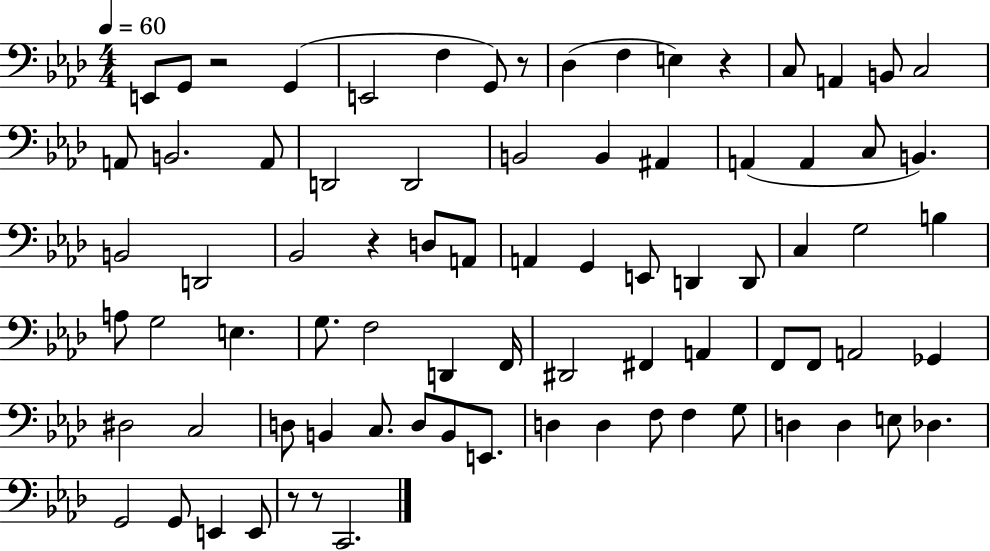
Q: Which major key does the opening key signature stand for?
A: Ab major